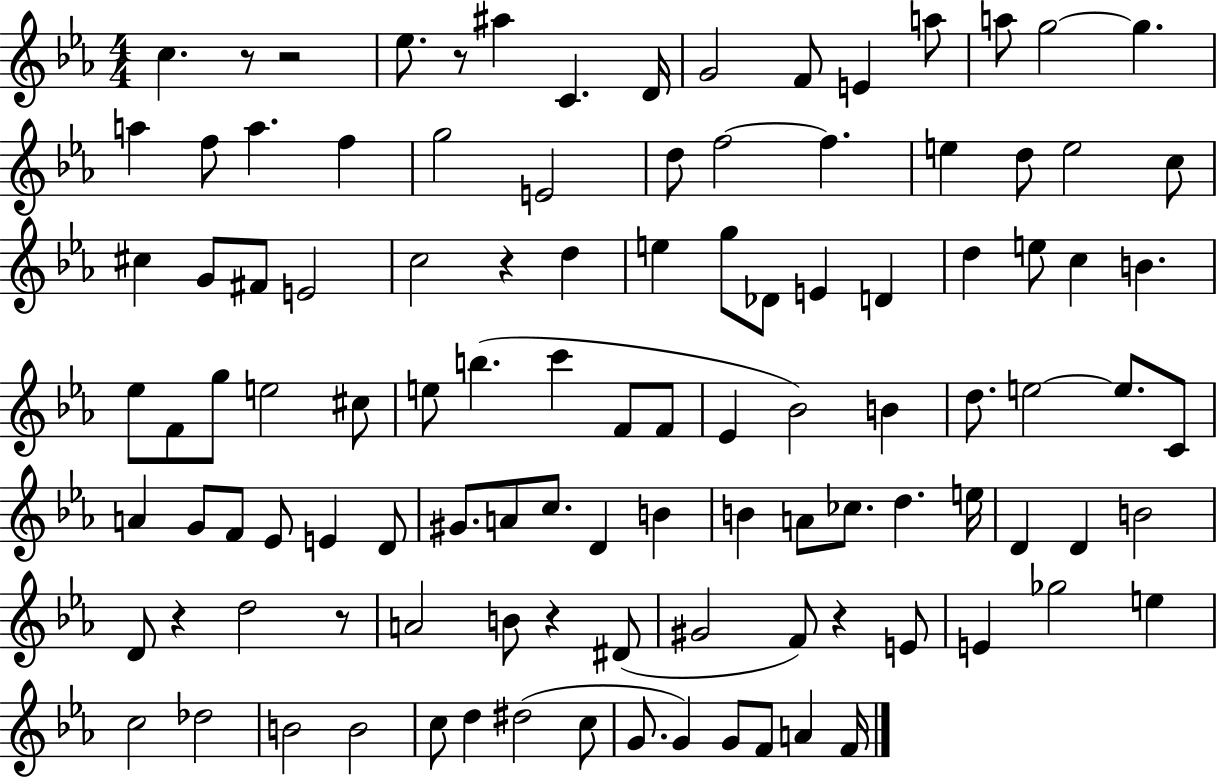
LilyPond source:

{
  \clef treble
  \numericTimeSignature
  \time 4/4
  \key ees \major
  c''4. r8 r2 | ees''8. r8 ais''4 c'4. d'16 | g'2 f'8 e'4 a''8 | a''8 g''2~ g''4. | \break a''4 f''8 a''4. f''4 | g''2 e'2 | d''8 f''2~ f''4. | e''4 d''8 e''2 c''8 | \break cis''4 g'8 fis'8 e'2 | c''2 r4 d''4 | e''4 g''8 des'8 e'4 d'4 | d''4 e''8 c''4 b'4. | \break ees''8 f'8 g''8 e''2 cis''8 | e''8 b''4.( c'''4 f'8 f'8 | ees'4 bes'2) b'4 | d''8. e''2~ e''8. c'8 | \break a'4 g'8 f'8 ees'8 e'4 d'8 | gis'8. a'8 c''8. d'4 b'4 | b'4 a'8 ces''8. d''4. e''16 | d'4 d'4 b'2 | \break d'8 r4 d''2 r8 | a'2 b'8 r4 dis'8( | gis'2 f'8) r4 e'8 | e'4 ges''2 e''4 | \break c''2 des''2 | b'2 b'2 | c''8 d''4 dis''2( c''8 | g'8. g'4) g'8 f'8 a'4 f'16 | \break \bar "|."
}